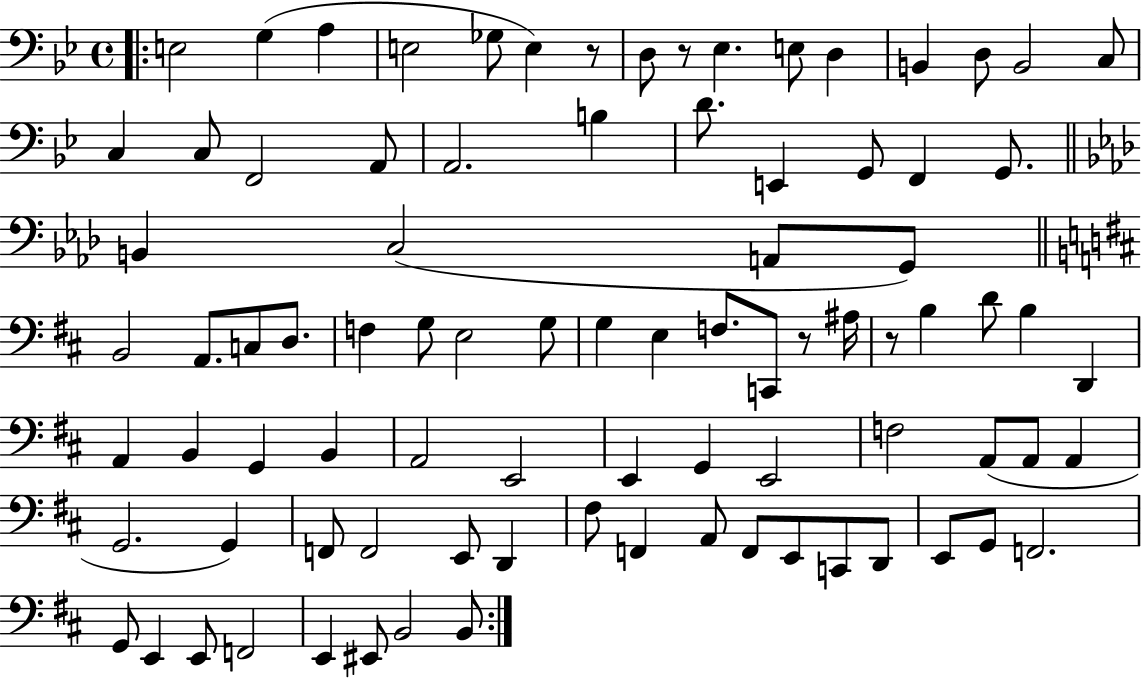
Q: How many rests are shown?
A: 4